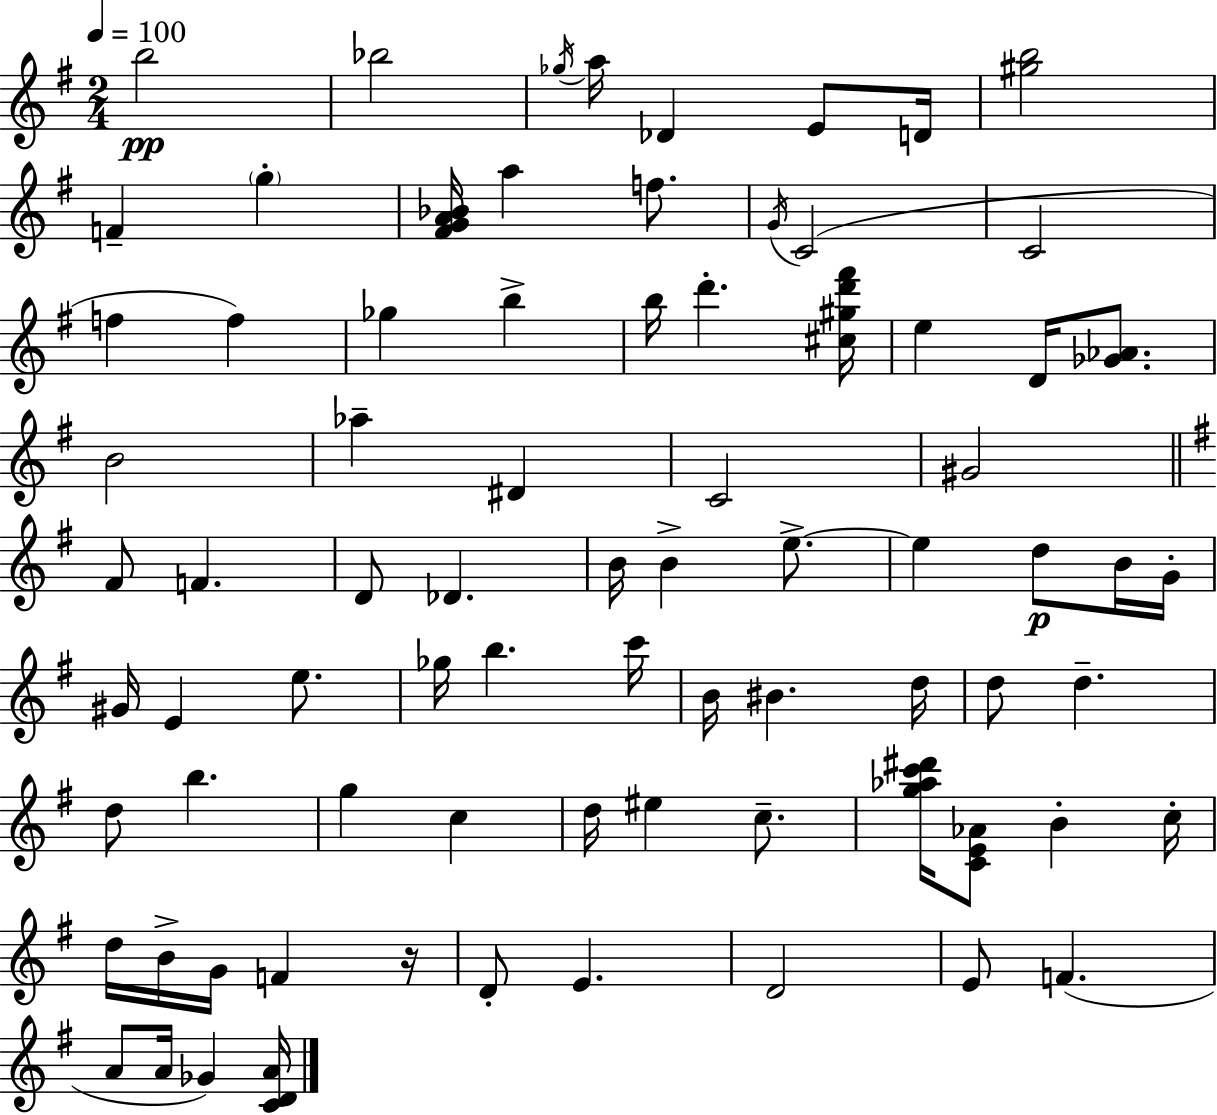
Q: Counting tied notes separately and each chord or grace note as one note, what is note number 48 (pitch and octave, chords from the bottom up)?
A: C6